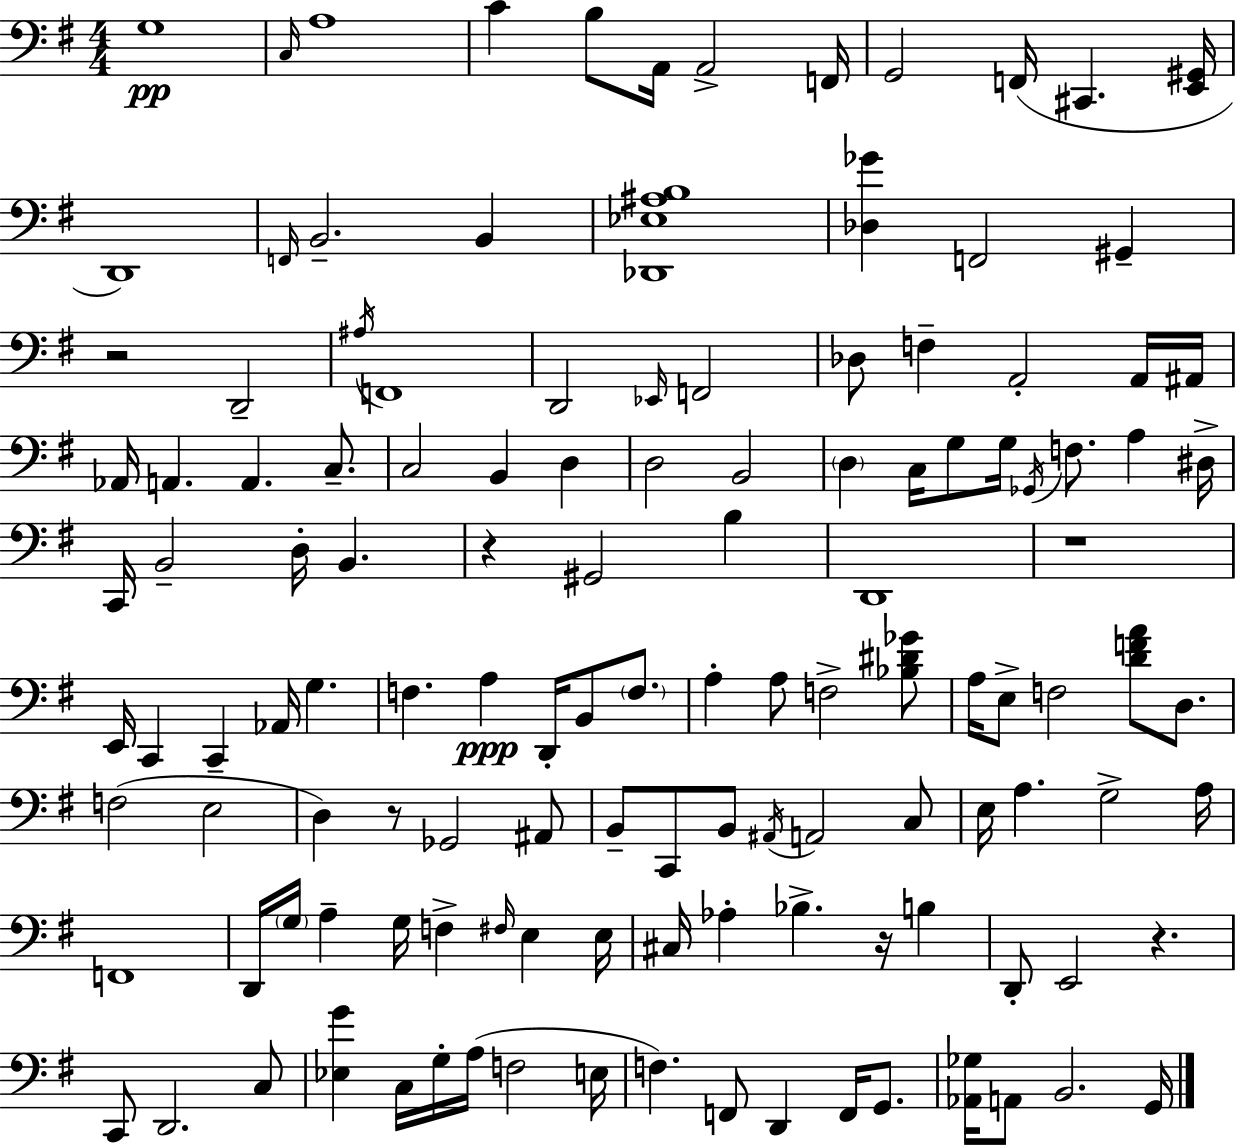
X:1
T:
M:4/4
L:1/8
K:Em clef=bass
!pp!G,8 | {C,/2} A,8 | C2 B, A,,/2 !accent!A,,4 =F,,/2 | G,,4 (=F,,/2 ^C,,3 [E,,^G,,]/2 |
D,,8) | {=F,,/2} !tenuto!B,,6 B,,2 | [_D,,_E,^A,B,]8 | [_D,_G]2 =F,,4 !tenuto!^G,,2 |
z4 !tenuto!D,,4 | {/^A,/2} =F,,8 | D,,4 {_E,,/2} =F,,4 | _D, !tenuto!=F,2 .A,,4 A,,/2 ^A,,/2 |
_A,,/2 =A,,3 =A,,3 !tenuto!C,3/2 | C,4 B,,2 D,2 | D,4 B,,4 | D,2 C,/2 G, G,/2 {/_G,,/2} =F,3/2 A,2 !accent!^D,/2 |
C,,/2 !tenuto!B,,4 .D,/2 B,,3 | z2 ^G,,4 B,2 | D,,8 | z8 |
E,,/2 C,,2 !tenuto!C,,2 _A,,/2 G,3 | =F,3 !ppp!A,2 .D,,/2 B,, =F,3/2 | .A,2 A, !accent!=F,4 [_B,^D_G] | A,/2 !accent!E, =F,4 [D=FA] D,3/2 |
(=F,4 E,4 | D,2) z _G,,4 ^A,, | !tenuto!B,, C,, B,, {/^A,,/2} =A,,4 C, | E,/2 A,3 !accent!G,4 A,/2 |
=F,,8 | D,,/2 G,/2 !tenuto!A,2 G,/2 !accent!=F,2 {^F,/2} E,2 E,/2 | ^C,/2 ._A,2 !accent!_B,3 z/2 =B,2 | .D,, E,,4 z3 |
C,, D,,6 C, | [_E,G]2 C,/2 .G,/2 (A,/2 =F,4 =E,/2 | =F,3) =F,, D,,2 =F,,/2 G,,3/2 | [_A,,_G,]/2 =A,, B,,6 =G,,/2 |]